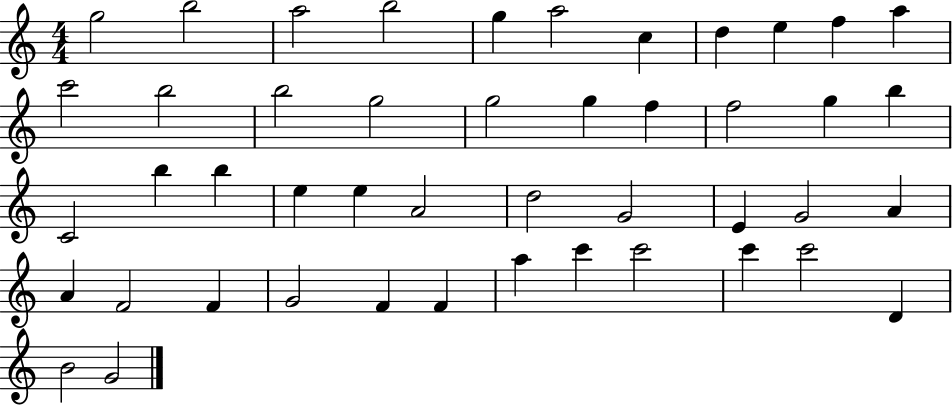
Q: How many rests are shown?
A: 0